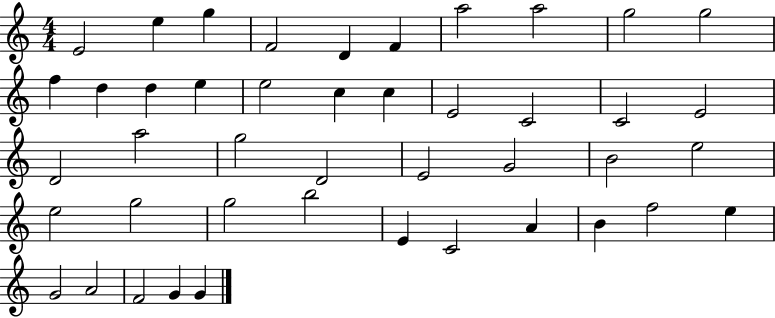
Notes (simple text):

E4/h E5/q G5/q F4/h D4/q F4/q A5/h A5/h G5/h G5/h F5/q D5/q D5/q E5/q E5/h C5/q C5/q E4/h C4/h C4/h E4/h D4/h A5/h G5/h D4/h E4/h G4/h B4/h E5/h E5/h G5/h G5/h B5/h E4/q C4/h A4/q B4/q F5/h E5/q G4/h A4/h F4/h G4/q G4/q